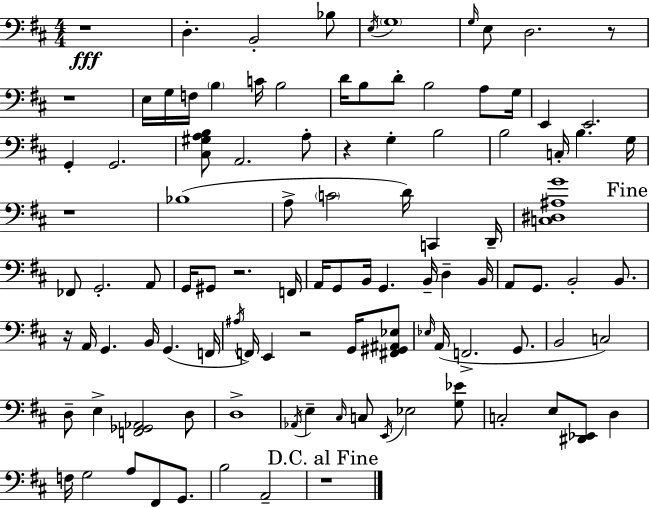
{
  \clef bass
  \numericTimeSignature
  \time 4/4
  \key d \major
  r1\fff | d4.-. b,2-. bes8 | \acciaccatura { e16 } \parenthesize g1 | \grace { g16 } e8 d2. r8 | \break r1 | e16 g16 f16 \parenthesize b4 c'16 b2 | d'16 b8 d'8-. b2 a8 g16 | e,4 e,2. | \break g,4-. g,2. | <cis gis a b>8 a,2. a8-. | r4 g4-. b2 | b2 c16-. b4. g16 | \break r1 | bes1( | a8-> \parenthesize c'2 d'16) c,4 d,16-- | <c dis ais g'>1 | \break \once \override Score.RehearsalMark.break-visibility = #begin-of-line-invisible \once \override Score.RehearsalMark.self-alignment-X = #RIGHT \mark "Fine" fes,8 g,2.-. a,8 | g,16 gis,8 r2. f,16 | a,16 g,8 b,16 g,4. b,16-- d4-- b,16 | a,8 g,8. b,2-. b,8. | \break r16 a,16 g,4. b,16 g,4.( f,16 | \acciaccatura { ais16 }) f,16 e,4 r2 g,16 <fis, gis, ais, ees>8 | \grace { ees16 }( a,16 f,2.-> g,8. | b,2 c2) | \break d8-- e4-> <f, ges, aes,>2 d8 | d1-> | \acciaccatura { aes,16 } e4-- \grace { cis16 } c8 \acciaccatura { e,16 } ees2 <g ees'>8 | c2-. e8 <dis, ees,>8 d4 | \break f16 g2 a8 fis,8 g,8. | b2 a,2-- | r1 | \once \override Score.RehearsalMark.break-visibility = #begin-of-line-invisible \once \override Score.RehearsalMark.self-alignment-X = #RIGHT \mark "D.C. al Fine" \bar "|."
}